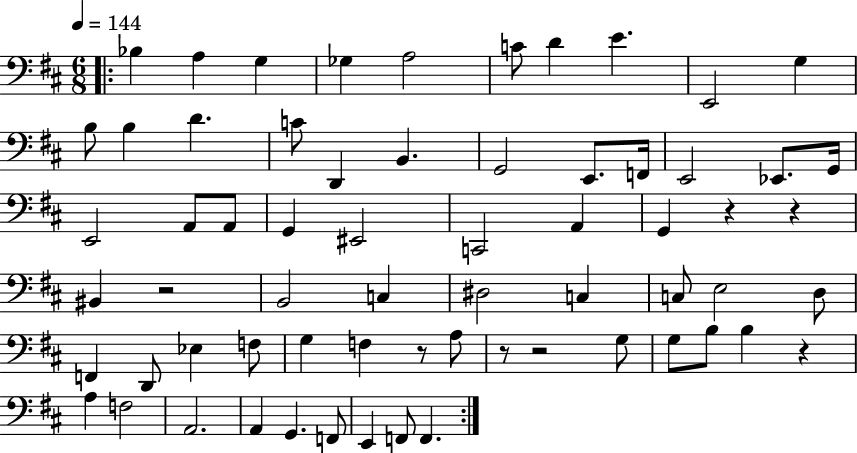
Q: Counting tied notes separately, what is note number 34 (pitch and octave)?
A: D#3